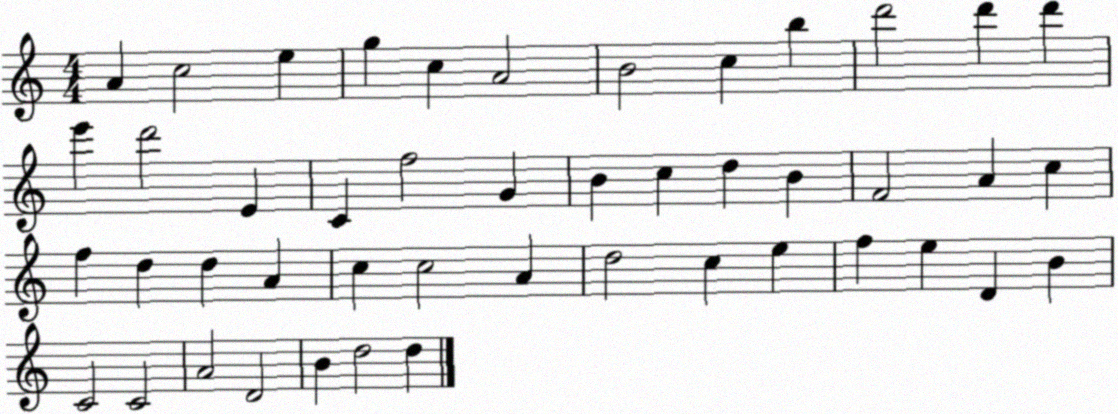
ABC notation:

X:1
T:
M:4/4
L:1/8
K:C
A2 c4 e2 | g2 c2 A4 | B4 c2 b2 | d'4 d'2 d'2 |
e'2 d'4 E2 | C2 f4 G2 | B2 c2 d2 B2 | F4 A2 c2 |
f2 d2 d2 A2 | c2 c4 A2 | d4 c2 e2 | f2 e2 D2 B2 |
C4 C4 | A4 D4 | B2 d4 d2 |]